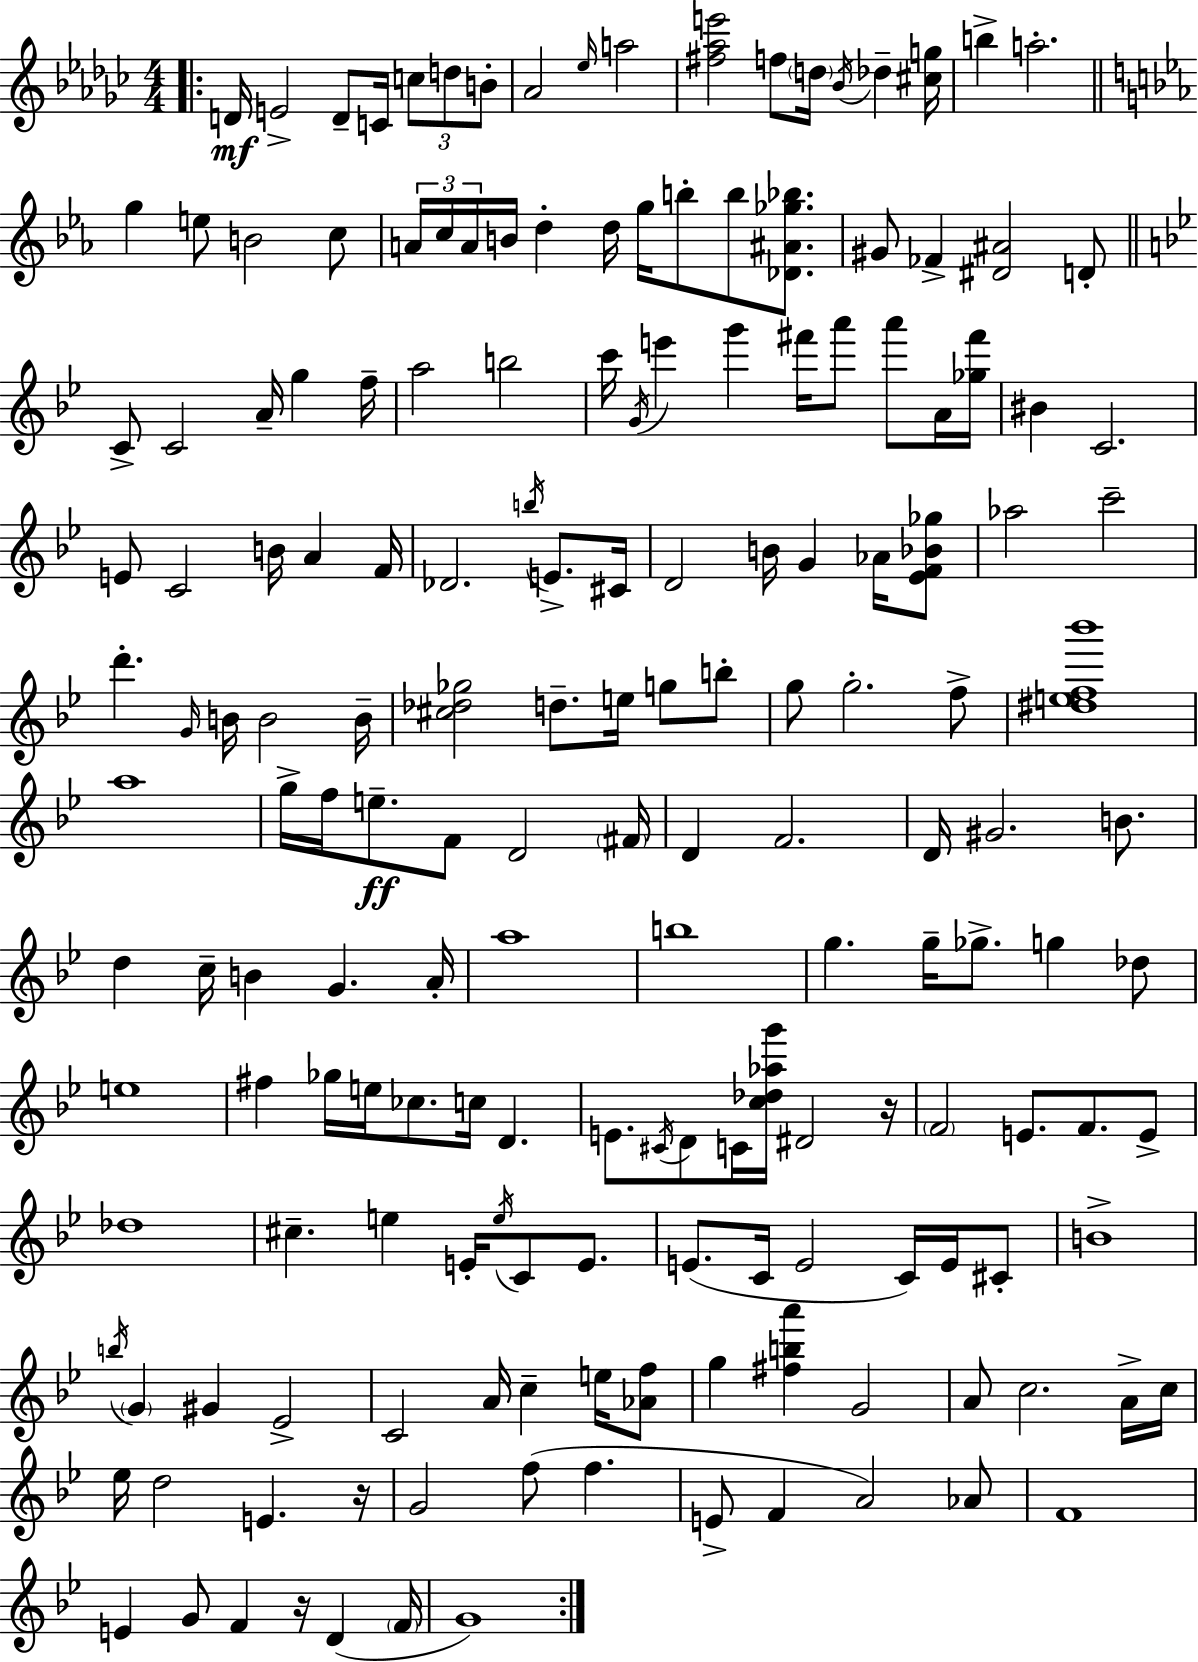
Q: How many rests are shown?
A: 3